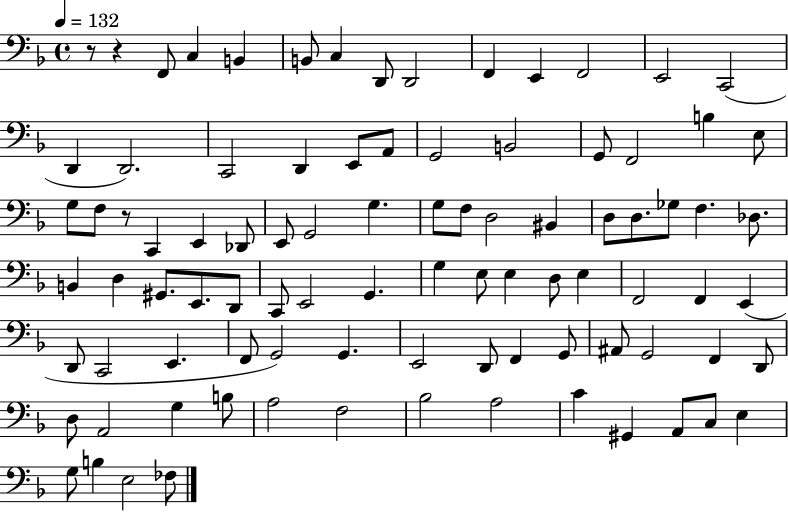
R/e R/q F2/e C3/q B2/q B2/e C3/q D2/e D2/h F2/q E2/q F2/h E2/h C2/h D2/q D2/h. C2/h D2/q E2/e A2/e G2/h B2/h G2/e F2/h B3/q E3/e G3/e F3/e R/e C2/q E2/q Db2/e E2/e G2/h G3/q. G3/e F3/e D3/h B#2/q D3/e D3/e. Gb3/e F3/q. Db3/e. B2/q D3/q G#2/e. E2/e. D2/e C2/e E2/h G2/q. G3/q E3/e E3/q D3/e E3/q F2/h F2/q E2/q D2/e C2/h E2/q. F2/e G2/h G2/q. E2/h D2/e F2/q G2/e A#2/e G2/h F2/q D2/e D3/e A2/h G3/q B3/e A3/h F3/h Bb3/h A3/h C4/q G#2/q A2/e C3/e E3/q G3/e B3/q E3/h Fb3/e